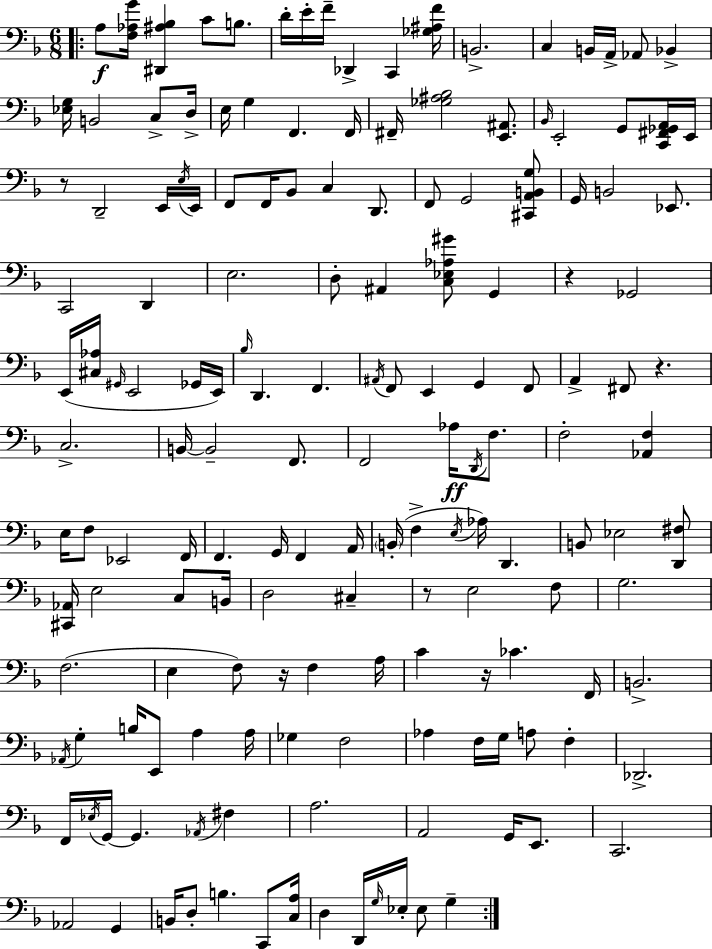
X:1
T:
M:6/8
L:1/8
K:F clef=bass
|: !f!A, [F,_A,G]/2 [^D,,^A,B,]2 C =B,3/2 | .D/2 .E/2 !tenuto!F/2 !accent!_D,,2 C,,2 [_G,^A,F]/2 | !accent!=B,,6 | C,2 =B,,/2 !accent!A,,/2 _A,, !accent!_B,,2 |
[_E,G,]/2 =B,,4 !accent!C, !accent!D,/2 | E,/2 G,2 F,,3 F,,/2 | !tenuto!^F,,/2 [_G,^A,B,]4 [E,,^A,,]3/2 | {B,,/2} .E,,4 G,, [C,,^F,,_G,,A,,]/2 E,,/2 |
z !tenuto!D,,4 E,,/2 {/E,/2} E,,/2 | F,, F,,/2 B,, C,2 D,,3/2 | F,, G,,4 [^C,,A,,=B,,G,] | G,,/2 =B,,4 _E,,3/2 |
C,,4 D,,2 | E,6 | .D, ^A,,2 [C,_E,_A,^G] =G,,2 | z2 _G,,4 |
(E,,/2 [^C,_A,]/2 {^G,,/2} E,,4 _G,,/2 E,,/2) | {B,/2} D,,3 F,,3 | {/^A,,/2} F,, E,,2 G,,2 F,, | !accent!A,,2 ^F,, z3 |
!accent!C,6 | =B,,/2- !tenuto!=B,,4 F,,3/2 | F,,4 !ff!_A,/2 {/D,,/2} F,3/2 | .F,4 [_A,,F,]2 |
E,/2 F, _E,,4 F,,/2 | F,,3 G,,/2 F,,2 A,,/2 | (.=B,,/2 !accent!F,2 {/E,/2} _A,/2) D,,3 | =B,, _E,4 [D,,^F,] |
[^C,,_A,,]/2 E,4 =C, =B,,/2 | D,4 !tenuto!^C,2 | z E,4 F, | G,6 |
(F,6 | E,2 F,) z/2 F,2 A,/2 | C2 z/2 _C3 F,,/2 | !accent!=B,,6 |
{/_A,,/2} .G,2 =B,/2 E,, =A,2 =A,/2 | _G,2 F,4 | _A,2 F,/2 G,/2 =A, .F,2 | !accent!_D,,6 |
F,,/2 {/_E,/2} G,,/2- G,,3 {/_A,,/2} ^F,2 | A,6 | A,,4 G,,/2 E,,3/2 | C,,6 |
_A,,4 G,,2 | =B,,/2 .D, =B,3 C,, [C,A,]/2 | D,2 D,,/2 {G,/2} ._E,/2 _E, !tenuto!G,2 :|